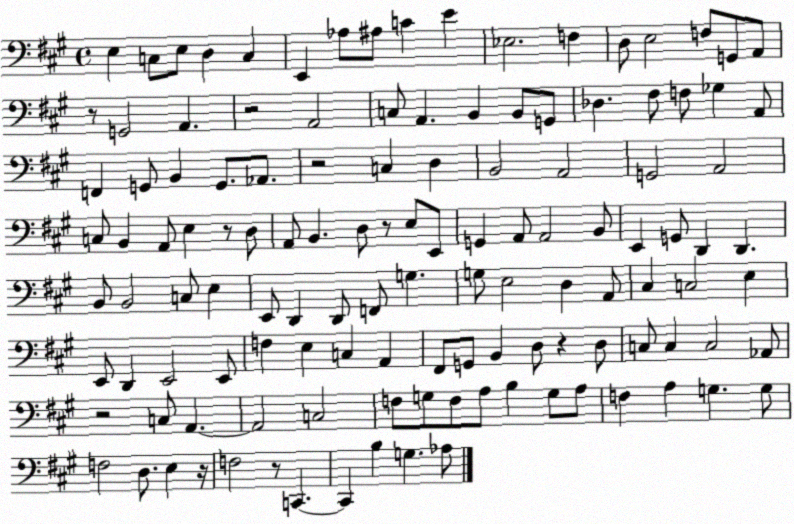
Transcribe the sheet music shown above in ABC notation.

X:1
T:
M:C
L:1/8
K:A clef=bass
E,2 =C, E, D,2 =C,2 | E,,2 _A, ^A, =C2 E2 | _E,6 =F,2 | D, E,4 =F, =G,, A,, |
z =G,,4 A,,3 | z4 A,,4 | =C, A,,3 B,,2 B,, =G,, | _D,3 F, =F, _G,2 A,, |
=F,,2 =G,, B,,2 =G,,3/2 _A,,3/2 | z4 =C,2 D,2 | B,,4 A,,4 | =G,,4 A,,4 |
=C, B,,2 A,, E,2 z D, | A,, B,,3 D, z E, E,, | =G,,2 A,, A,,4 B,, | E,,2 =G,, D,,2 D,,3 |
B,, B,,4 =C, E,2 | E,, D,,2 D,, =F,, =G,3 | =G, E,4 D,2 A,, | C,2 =C,4 E,2 |
E,, D,,2 E,,4 E,, | =F,2 E,2 =C,2 A,,2 | F,, =G,, B,,2 D, z2 D, | =C, =C,2 =C,4 _A,, |
z4 =C, A,,3- | A,,4 =C,4 | =F, =G, =F, A, B,2 =G, A, | =F,2 A,2 =G,3 =G, |
=F,4 D,3/2 E,2 z/2 | =F,4 z =C,,3- | =C,,2 B,2 =G,3 _A, |]